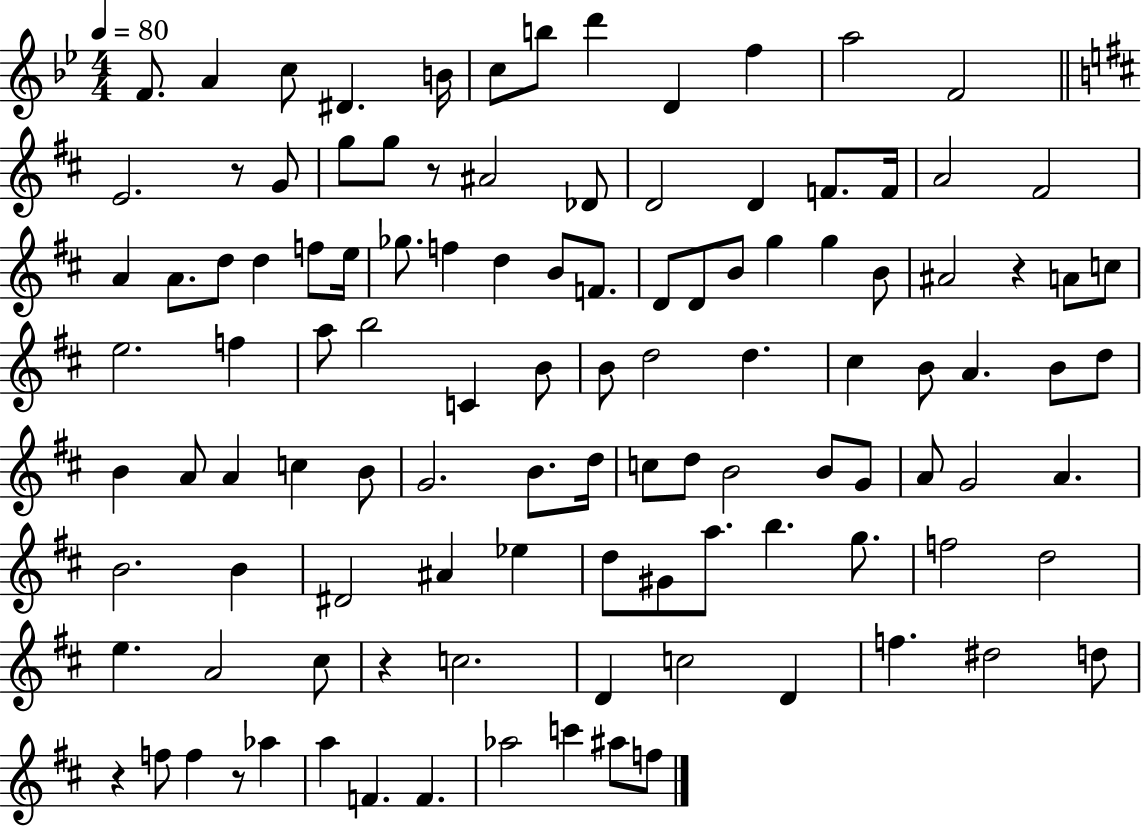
{
  \clef treble
  \numericTimeSignature
  \time 4/4
  \key bes \major
  \tempo 4 = 80
  f'8. a'4 c''8 dis'4. b'16 | c''8 b''8 d'''4 d'4 f''4 | a''2 f'2 | \bar "||" \break \key d \major e'2. r8 g'8 | g''8 g''8 r8 ais'2 des'8 | d'2 d'4 f'8. f'16 | a'2 fis'2 | \break a'4 a'8. d''8 d''4 f''8 e''16 | ges''8. f''4 d''4 b'8 f'8. | d'8 d'8 b'8 g''4 g''4 b'8 | ais'2 r4 a'8 c''8 | \break e''2. f''4 | a''8 b''2 c'4 b'8 | b'8 d''2 d''4. | cis''4 b'8 a'4. b'8 d''8 | \break b'4 a'8 a'4 c''4 b'8 | g'2. b'8. d''16 | c''8 d''8 b'2 b'8 g'8 | a'8 g'2 a'4. | \break b'2. b'4 | dis'2 ais'4 ees''4 | d''8 gis'8 a''8. b''4. g''8. | f''2 d''2 | \break e''4. a'2 cis''8 | r4 c''2. | d'4 c''2 d'4 | f''4. dis''2 d''8 | \break r4 f''8 f''4 r8 aes''4 | a''4 f'4. f'4. | aes''2 c'''4 ais''8 f''8 | \bar "|."
}